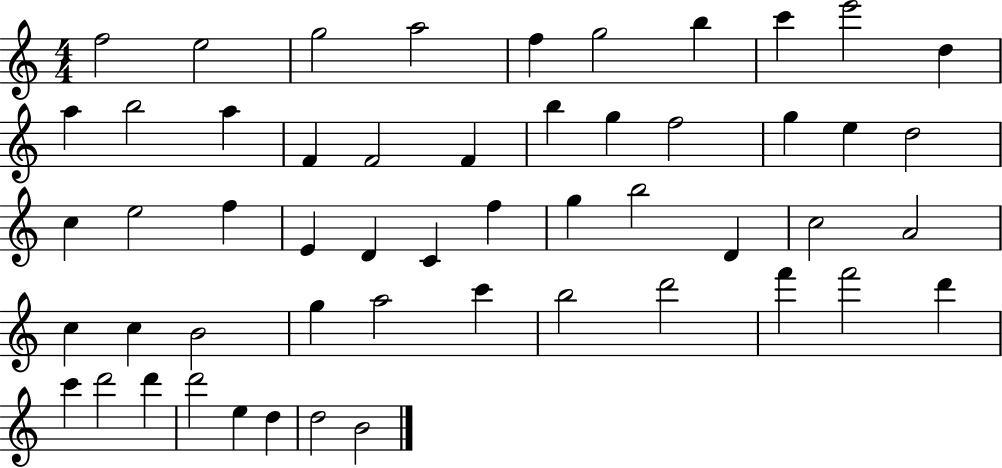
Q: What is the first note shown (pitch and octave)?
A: F5